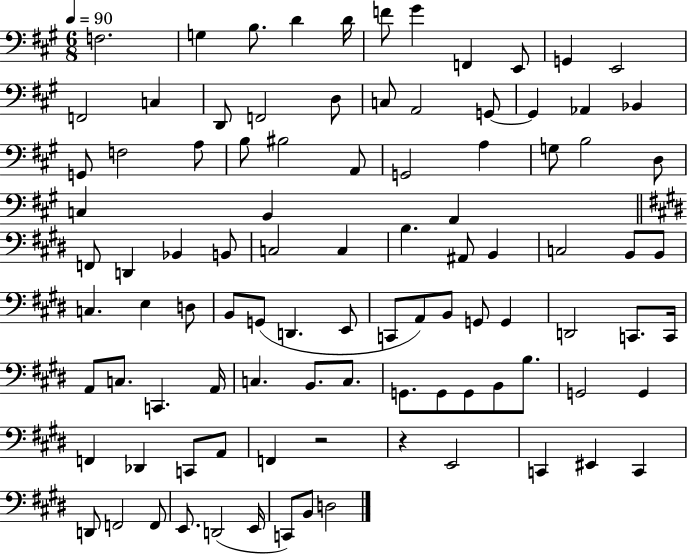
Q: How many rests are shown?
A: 2